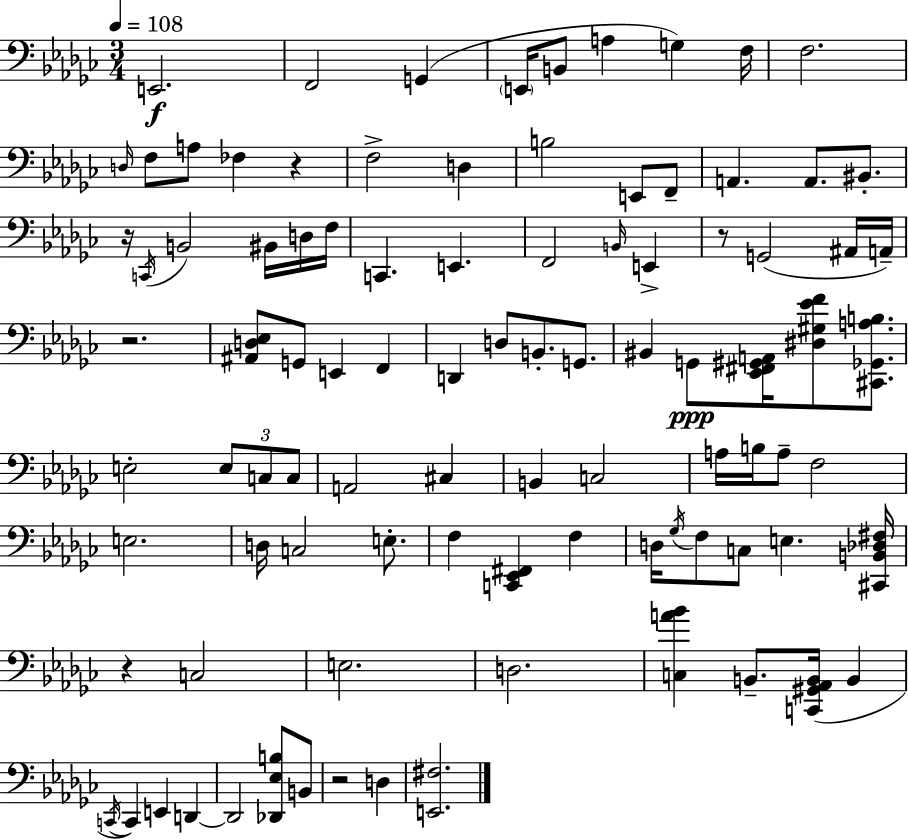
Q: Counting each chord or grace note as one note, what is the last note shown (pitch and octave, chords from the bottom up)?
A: [E2,F#3]